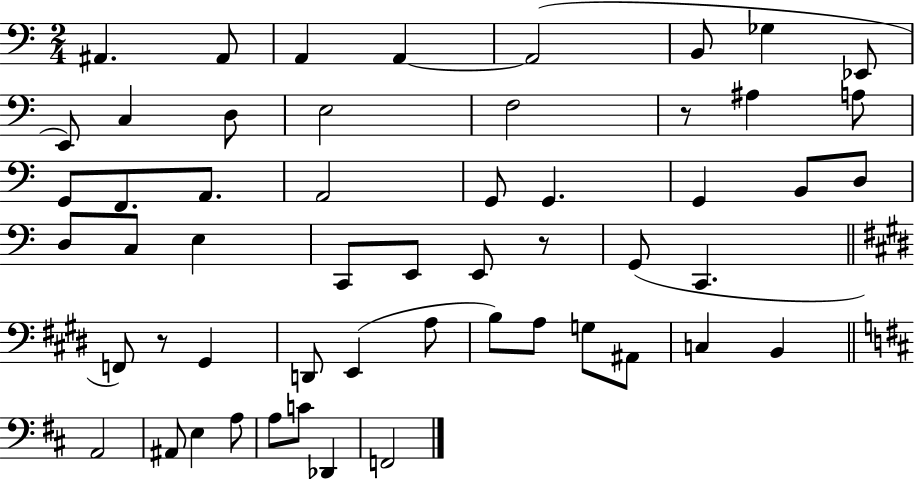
X:1
T:
M:2/4
L:1/8
K:C clef=bass
^A,,3 ^A,, | A,,2 A,,2- | (A,,4 | B,, _G,2 _E,, |
E,,) C,2 D, | E,4 | F,4 | z ^A,2 =A, |
G,, F,,3/2 A,,3/2 | A,,4 | G,, G,,3 | G,,2 B,, D, |
D, C, E,2 | C,, E,, E,, z | (G,, C,,3 ||
K:E clef=bass
=F,,) z G,,2 | =D,, (E,,2 A, | B,) A, =G, ^A,, | =C,2 B,,2 ||
K:D clef=bass
A,,4 | ^A,, E,2 =A, | A, =C _D,,2 | =F,,4 |]